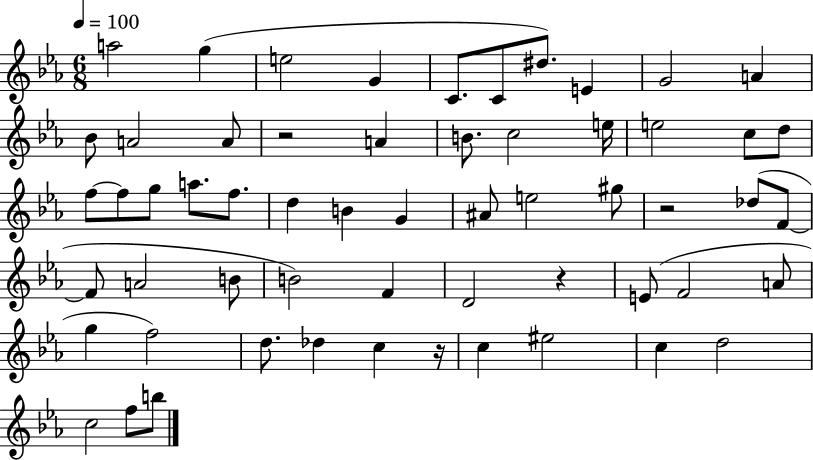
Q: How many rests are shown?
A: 4